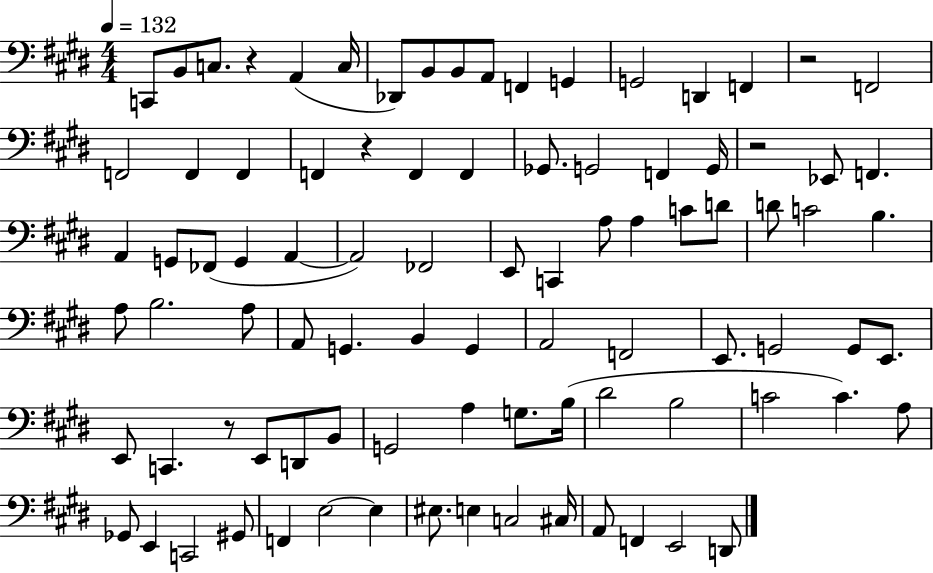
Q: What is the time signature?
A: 4/4